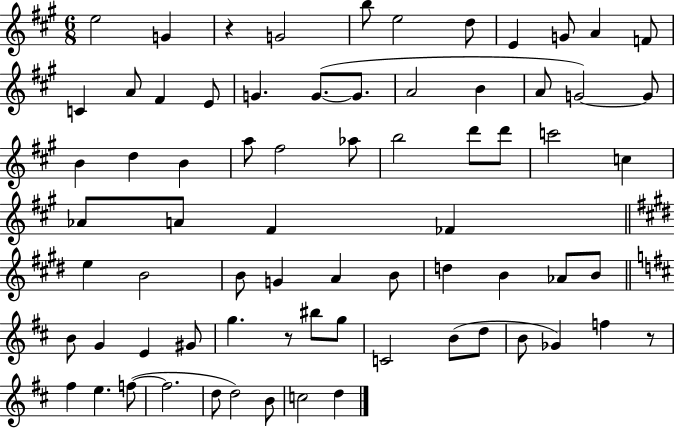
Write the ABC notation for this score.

X:1
T:
M:6/8
L:1/8
K:A
e4 =G2 | z2 =G4 | b e4 d | E2 =G A2 =F |
=C2 A F2 E | =G3 (=G3/2- =G3/2 | A4 B2 | A =G4-) =G |
B2 d2 B2 | a f4 _a | b4 d' d' | =c'4 =c2 |
_A =A F2 _F2 ||
K:E
e2 B4 | B =G2 A2 B | =d2 B2 _A B ||
K:D
B G2 E2 ^G | g3 z ^b g | =C4 (B d | B _G2) =f2 z |
f2 e3 (=f- | =f6 | d d4) B | =c4 d2 |]